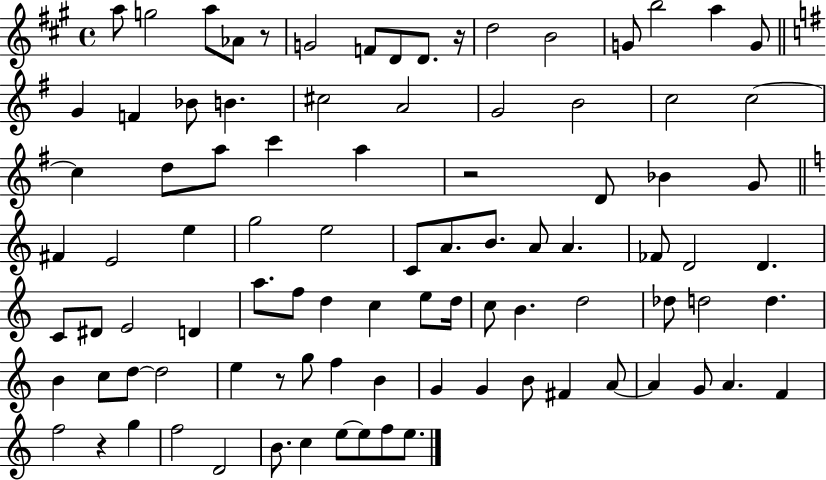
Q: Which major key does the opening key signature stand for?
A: A major